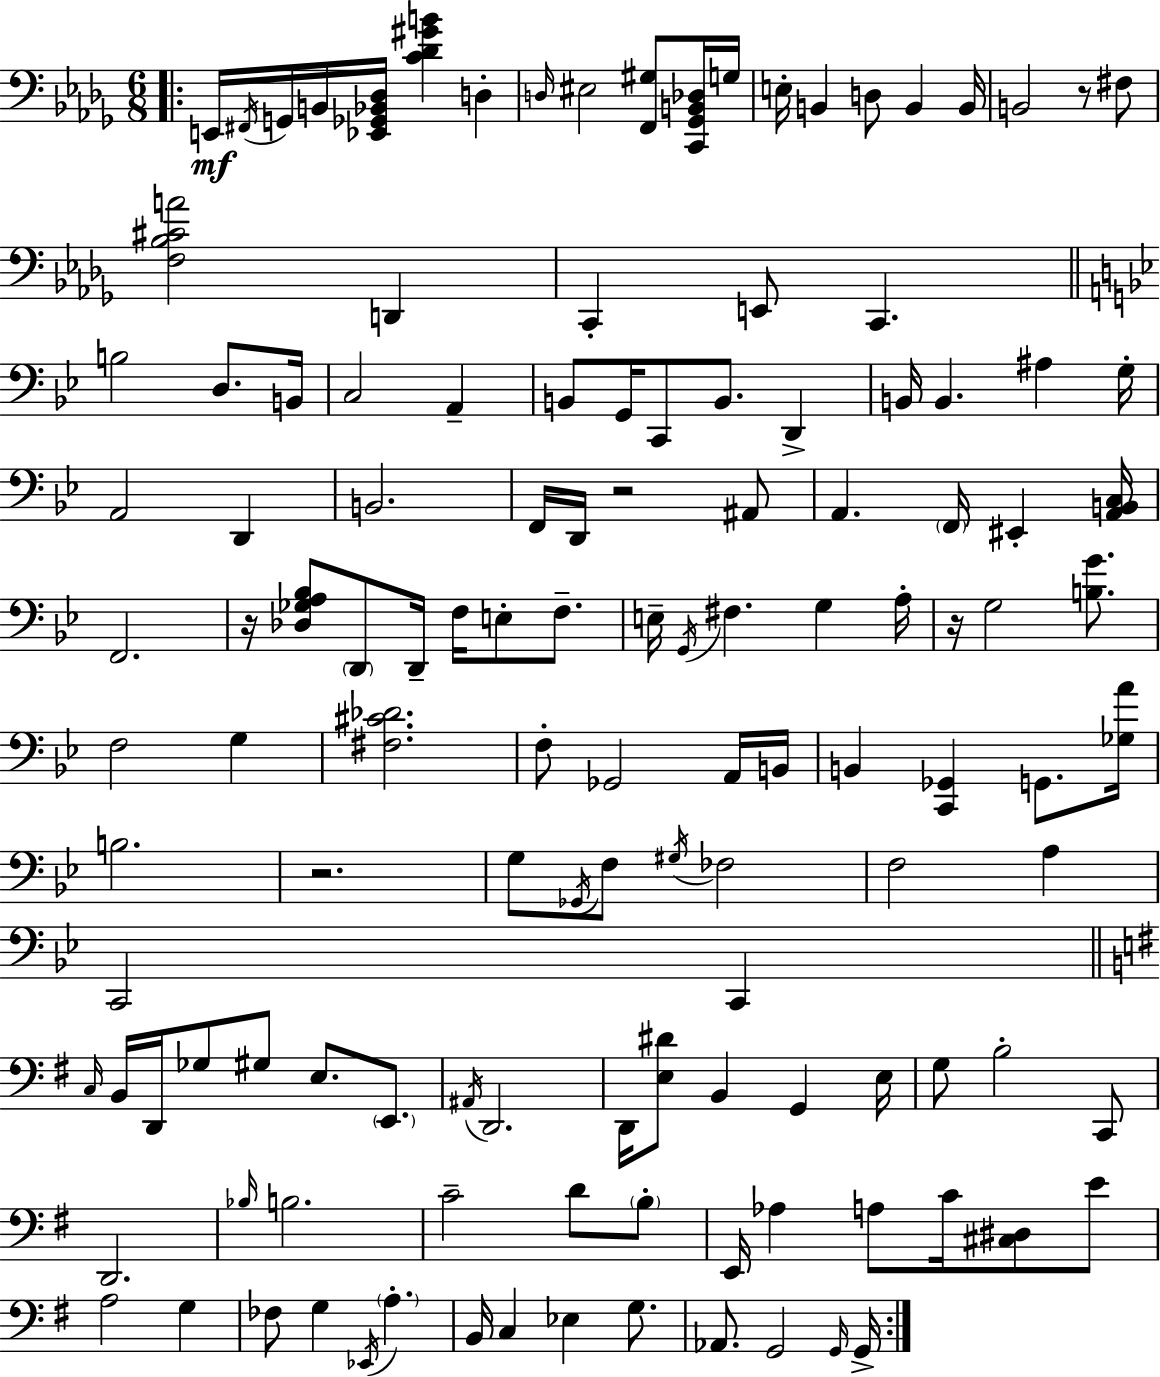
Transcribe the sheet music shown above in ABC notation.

X:1
T:
M:6/8
L:1/8
K:Bbm clef=bass
|: !mf!=E,,/2 {/^F,,/2} =G,,/2 =B,,/2 [_E,,_G,,_B,,D,]/2 [CD^G=B]2 .=D,2 | {=D,/2} ^E,4 [F,,^G,] [C,,_G,,=B,,_D,]/2 =G,/2 | .=E,/2 =B,,2 =D, =B,,2 =B,,/2 | =B,,4 z ^F, |
[F,B,^C=A]4 =D,,2 | .C,,2 =E,, C,,3 ||
K:Bb clef=bass
=B,4 D,3/2 =B,,/2 | C,4 !tenuto!A,,2 | =B,, G,,/2 C,, =B,,3/2 !accent!D,,2 | =B,,/2 =B,,3 ^A,2 .G,/2 |
A,,4 D,,2 | =B,,6 | F,,/2 D,,/2 z4 ^A,, | A,,3 F,,/2 .^E,,2 [A,,=B,,C,]/2 |
F,,6 | z/2 [_D,_G,A,B,] =D,, !tenuto!=D,,/2 F,/2 .=E, !tenuto!F,3/2 | !tenuto!=E,/2 {/G,,/2} ^F,3 G,2 .A,/2 | z/2 G,4 [=B,G]3/2 |
F,4 G,2 | [^F,^C_D]6 | .F, _G,,4 A,,/2 =B,,/2 | =B,,2 [C,,_G,,]2 =G,,3/2 [_G,A]/2 |
=B,6 | z6 | G, {/_G,,/2} F, {/^G,/2} _F,4 | F,4 A,2 |
C,,4 C,,2 ||
K:G clef=bass
{C,/2} B,,/2 D,,/2 _G, ^G, E,3/2 E,,3/2 | {/^A,,/2} D,,6 | D,,/2 [E,^D] B,,2 G,,2 E,/2 | G, .B,4 C,, |
D,,6 | {_B,/2} =B,6 | !tenuto!C4 D .B, | E,,/2 _A,2 =A, C/2 [^C,^D,] E |
A,4 G,2 | _F, G,2 {/_E,,/2} .A,3 | B,,/2 C,2 _E,2 G,3/2 | _A,,3/2 G,,4 {G,,/2} !accent!G,,/2 :|